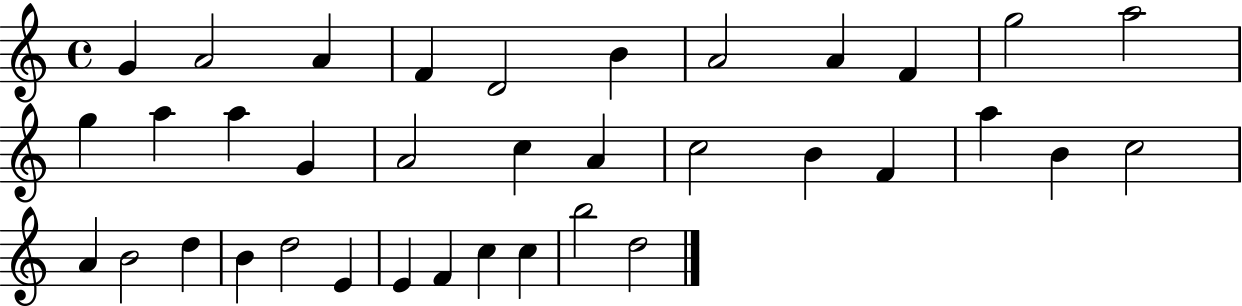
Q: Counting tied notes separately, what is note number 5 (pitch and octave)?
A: D4